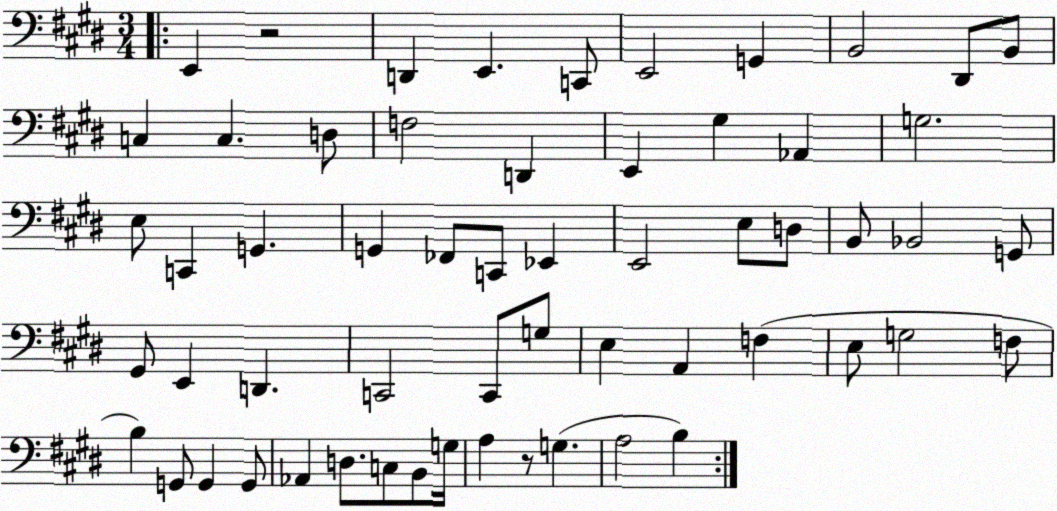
X:1
T:
M:3/4
L:1/8
K:E clef=bass
|: E,,2 z4 | =D,,2 E,,3 =C,, | E,,4 =G,,2 | B,,4 D,, B,, |
=C,2 =C,3 =D, | =F,4 =D,,2 | E,,2 G,2 _A,,2 | =G,6 |
E, =C,,2 =G,,3 | =G,,2 _F,, =C,, _E,,2 | E,,4 E, =D, | B,, _B,,4 =G,, |
G,, E,,2 =D,,3 | =C,,4 =C,, =G, | E,2 A,,2 (=F,2 | E, =G,4 =F, |
B,2) =G,, =G,,2 =G,, | _A,,2 =D,3/2 =C, B,, =G,/2 | A,2 z (=G,3 | A,4 B,2) :|